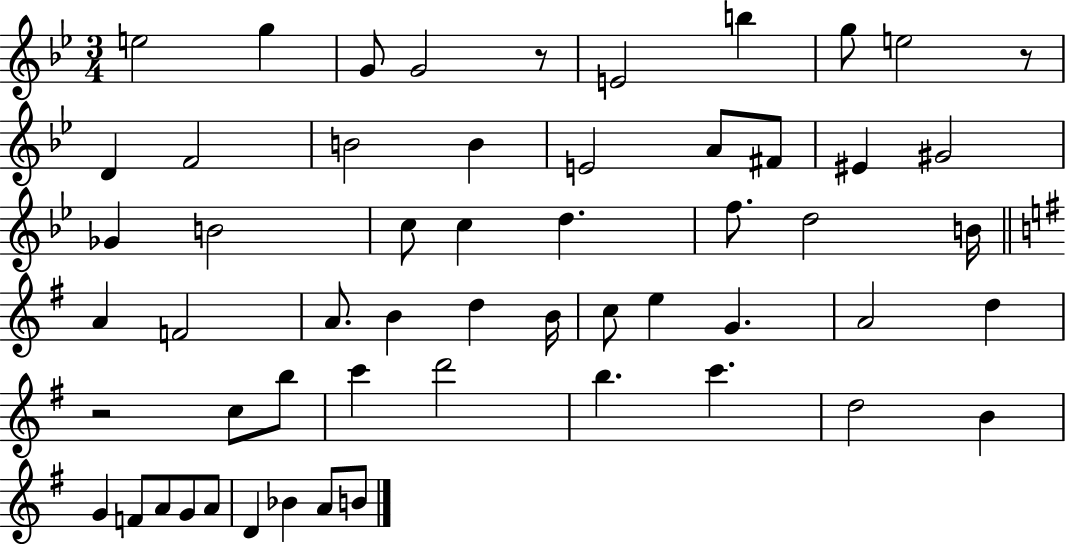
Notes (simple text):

E5/h G5/q G4/e G4/h R/e E4/h B5/q G5/e E5/h R/e D4/q F4/h B4/h B4/q E4/h A4/e F#4/e E#4/q G#4/h Gb4/q B4/h C5/e C5/q D5/q. F5/e. D5/h B4/s A4/q F4/h A4/e. B4/q D5/q B4/s C5/e E5/q G4/q. A4/h D5/q R/h C5/e B5/e C6/q D6/h B5/q. C6/q. D5/h B4/q G4/q F4/e A4/e G4/e A4/e D4/q Bb4/q A4/e B4/e